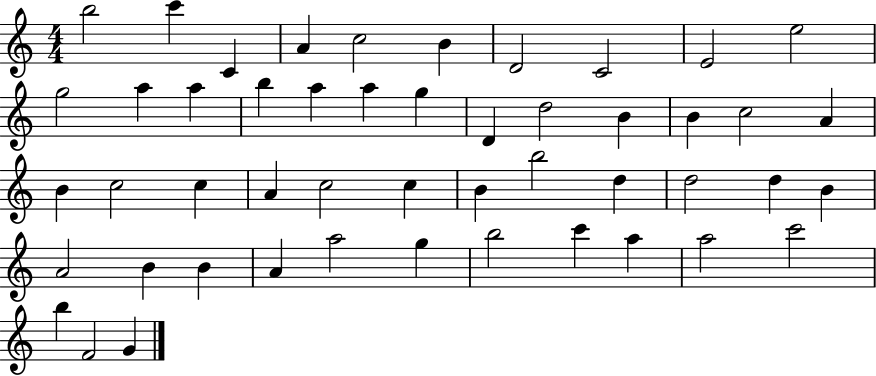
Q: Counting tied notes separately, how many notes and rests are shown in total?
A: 49